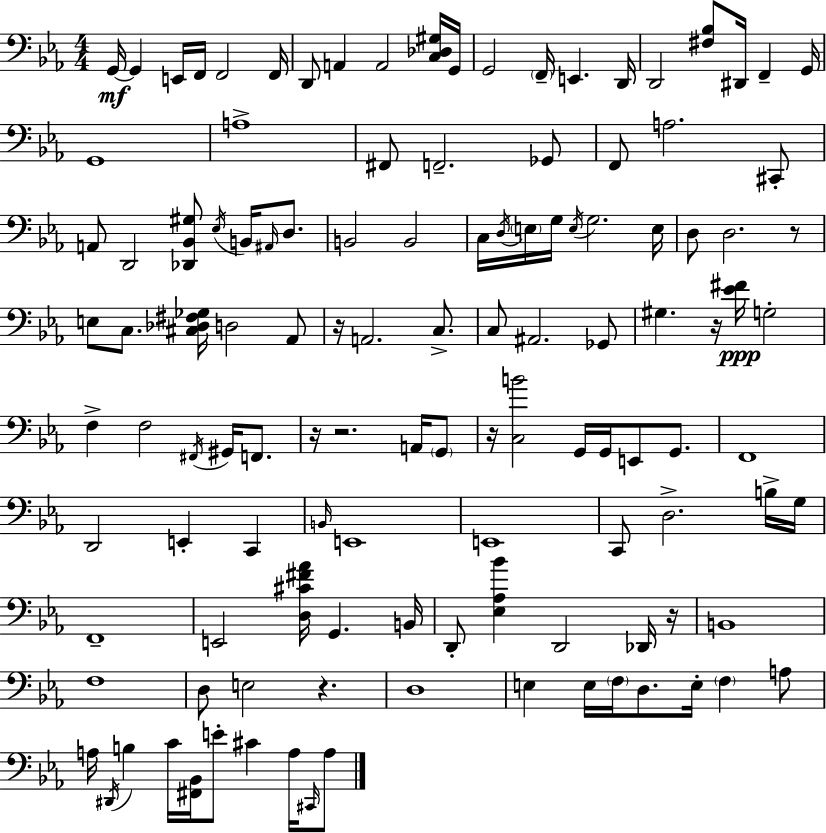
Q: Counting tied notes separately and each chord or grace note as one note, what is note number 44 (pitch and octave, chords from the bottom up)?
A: E3